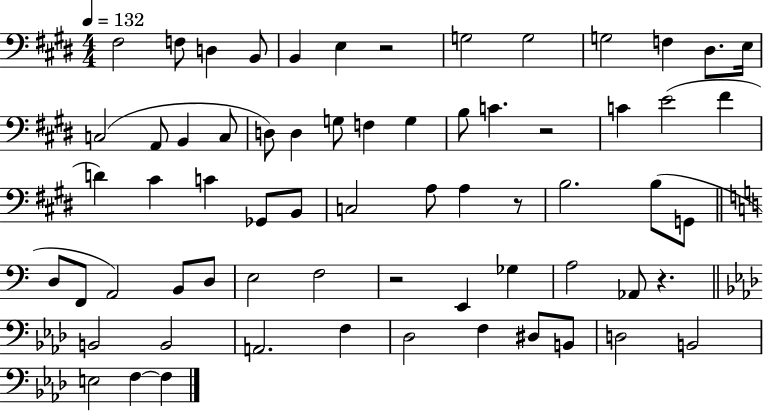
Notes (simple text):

F#3/h F3/e D3/q B2/e B2/q E3/q R/h G3/h G3/h G3/h F3/q D#3/e. E3/s C3/h A2/e B2/q C3/e D3/e D3/q G3/e F3/q G3/q B3/e C4/q. R/h C4/q E4/h F#4/q D4/q C#4/q C4/q Gb2/e B2/e C3/h A3/e A3/q R/e B3/h. B3/e G2/e D3/e F2/e A2/h B2/e D3/e E3/h F3/h R/h E2/q Gb3/q A3/h Ab2/e R/q. B2/h B2/h A2/h. F3/q Db3/h F3/q D#3/e B2/e D3/h B2/h E3/h F3/q F3/q